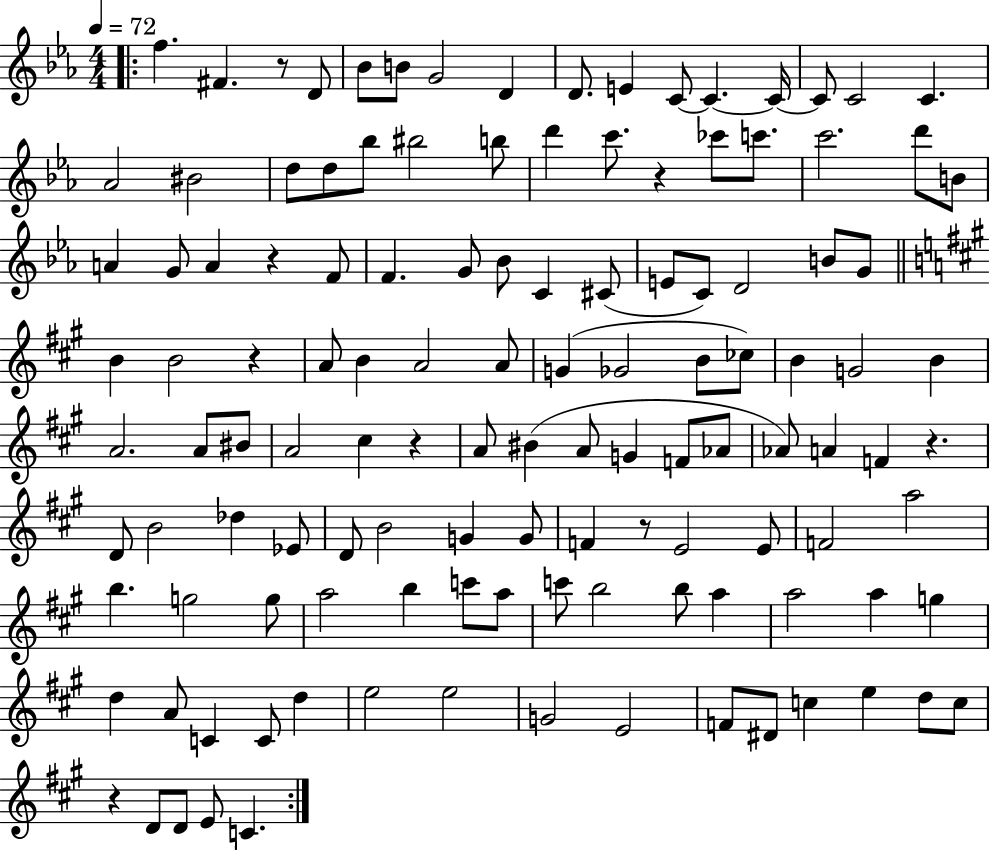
F5/q. F#4/q. R/e D4/e Bb4/e B4/e G4/h D4/q D4/e. E4/q C4/e C4/q. C4/s C4/e C4/h C4/q. Ab4/h B#4/h D5/e D5/e Bb5/e B#5/h B5/e D6/q C6/e. R/q Cb6/e C6/e. C6/h. D6/e B4/e A4/q G4/e A4/q R/q F4/e F4/q. G4/e Bb4/e C4/q C#4/e E4/e C4/e D4/h B4/e G4/e B4/q B4/h R/q A4/e B4/q A4/h A4/e G4/q Gb4/h B4/e Cb5/e B4/q G4/h B4/q A4/h. A4/e B#4/e A4/h C#5/q R/q A4/e B#4/q A4/e G4/q F4/e Ab4/e Ab4/e A4/q F4/q R/q. D4/e B4/h Db5/q Eb4/e D4/e B4/h G4/q G4/e F4/q R/e E4/h E4/e F4/h A5/h B5/q. G5/h G5/e A5/h B5/q C6/e A5/e C6/e B5/h B5/e A5/q A5/h A5/q G5/q D5/q A4/e C4/q C4/e D5/q E5/h E5/h G4/h E4/h F4/e D#4/e C5/q E5/q D5/e C5/e R/q D4/e D4/e E4/e C4/q.